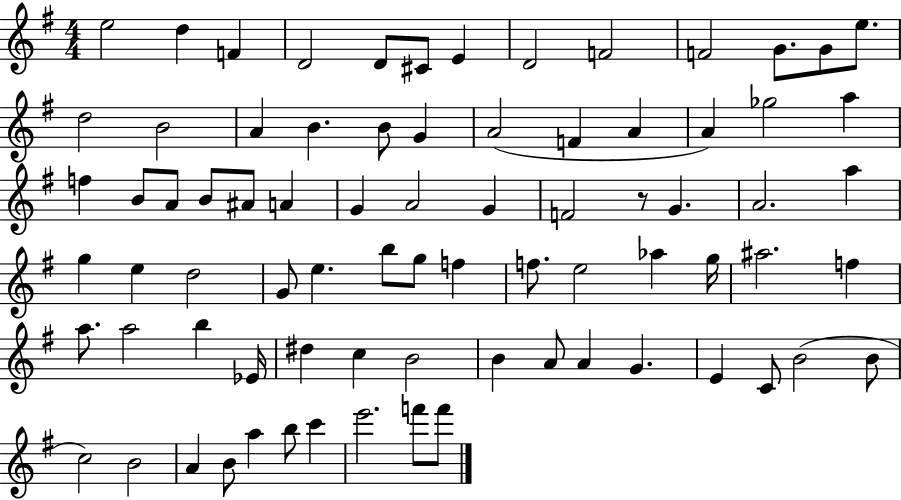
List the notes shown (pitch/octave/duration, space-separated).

E5/h D5/q F4/q D4/h D4/e C#4/e E4/q D4/h F4/h F4/h G4/e. G4/e E5/e. D5/h B4/h A4/q B4/q. B4/e G4/q A4/h F4/q A4/q A4/q Gb5/h A5/q F5/q B4/e A4/e B4/e A#4/e A4/q G4/q A4/h G4/q F4/h R/e G4/q. A4/h. A5/q G5/q E5/q D5/h G4/e E5/q. B5/e G5/e F5/q F5/e. E5/h Ab5/q G5/s A#5/h. F5/q A5/e. A5/h B5/q Eb4/s D#5/q C5/q B4/h B4/q A4/e A4/q G4/q. E4/q C4/e B4/h B4/e C5/h B4/h A4/q B4/e A5/q B5/e C6/q E6/h. F6/e F6/e